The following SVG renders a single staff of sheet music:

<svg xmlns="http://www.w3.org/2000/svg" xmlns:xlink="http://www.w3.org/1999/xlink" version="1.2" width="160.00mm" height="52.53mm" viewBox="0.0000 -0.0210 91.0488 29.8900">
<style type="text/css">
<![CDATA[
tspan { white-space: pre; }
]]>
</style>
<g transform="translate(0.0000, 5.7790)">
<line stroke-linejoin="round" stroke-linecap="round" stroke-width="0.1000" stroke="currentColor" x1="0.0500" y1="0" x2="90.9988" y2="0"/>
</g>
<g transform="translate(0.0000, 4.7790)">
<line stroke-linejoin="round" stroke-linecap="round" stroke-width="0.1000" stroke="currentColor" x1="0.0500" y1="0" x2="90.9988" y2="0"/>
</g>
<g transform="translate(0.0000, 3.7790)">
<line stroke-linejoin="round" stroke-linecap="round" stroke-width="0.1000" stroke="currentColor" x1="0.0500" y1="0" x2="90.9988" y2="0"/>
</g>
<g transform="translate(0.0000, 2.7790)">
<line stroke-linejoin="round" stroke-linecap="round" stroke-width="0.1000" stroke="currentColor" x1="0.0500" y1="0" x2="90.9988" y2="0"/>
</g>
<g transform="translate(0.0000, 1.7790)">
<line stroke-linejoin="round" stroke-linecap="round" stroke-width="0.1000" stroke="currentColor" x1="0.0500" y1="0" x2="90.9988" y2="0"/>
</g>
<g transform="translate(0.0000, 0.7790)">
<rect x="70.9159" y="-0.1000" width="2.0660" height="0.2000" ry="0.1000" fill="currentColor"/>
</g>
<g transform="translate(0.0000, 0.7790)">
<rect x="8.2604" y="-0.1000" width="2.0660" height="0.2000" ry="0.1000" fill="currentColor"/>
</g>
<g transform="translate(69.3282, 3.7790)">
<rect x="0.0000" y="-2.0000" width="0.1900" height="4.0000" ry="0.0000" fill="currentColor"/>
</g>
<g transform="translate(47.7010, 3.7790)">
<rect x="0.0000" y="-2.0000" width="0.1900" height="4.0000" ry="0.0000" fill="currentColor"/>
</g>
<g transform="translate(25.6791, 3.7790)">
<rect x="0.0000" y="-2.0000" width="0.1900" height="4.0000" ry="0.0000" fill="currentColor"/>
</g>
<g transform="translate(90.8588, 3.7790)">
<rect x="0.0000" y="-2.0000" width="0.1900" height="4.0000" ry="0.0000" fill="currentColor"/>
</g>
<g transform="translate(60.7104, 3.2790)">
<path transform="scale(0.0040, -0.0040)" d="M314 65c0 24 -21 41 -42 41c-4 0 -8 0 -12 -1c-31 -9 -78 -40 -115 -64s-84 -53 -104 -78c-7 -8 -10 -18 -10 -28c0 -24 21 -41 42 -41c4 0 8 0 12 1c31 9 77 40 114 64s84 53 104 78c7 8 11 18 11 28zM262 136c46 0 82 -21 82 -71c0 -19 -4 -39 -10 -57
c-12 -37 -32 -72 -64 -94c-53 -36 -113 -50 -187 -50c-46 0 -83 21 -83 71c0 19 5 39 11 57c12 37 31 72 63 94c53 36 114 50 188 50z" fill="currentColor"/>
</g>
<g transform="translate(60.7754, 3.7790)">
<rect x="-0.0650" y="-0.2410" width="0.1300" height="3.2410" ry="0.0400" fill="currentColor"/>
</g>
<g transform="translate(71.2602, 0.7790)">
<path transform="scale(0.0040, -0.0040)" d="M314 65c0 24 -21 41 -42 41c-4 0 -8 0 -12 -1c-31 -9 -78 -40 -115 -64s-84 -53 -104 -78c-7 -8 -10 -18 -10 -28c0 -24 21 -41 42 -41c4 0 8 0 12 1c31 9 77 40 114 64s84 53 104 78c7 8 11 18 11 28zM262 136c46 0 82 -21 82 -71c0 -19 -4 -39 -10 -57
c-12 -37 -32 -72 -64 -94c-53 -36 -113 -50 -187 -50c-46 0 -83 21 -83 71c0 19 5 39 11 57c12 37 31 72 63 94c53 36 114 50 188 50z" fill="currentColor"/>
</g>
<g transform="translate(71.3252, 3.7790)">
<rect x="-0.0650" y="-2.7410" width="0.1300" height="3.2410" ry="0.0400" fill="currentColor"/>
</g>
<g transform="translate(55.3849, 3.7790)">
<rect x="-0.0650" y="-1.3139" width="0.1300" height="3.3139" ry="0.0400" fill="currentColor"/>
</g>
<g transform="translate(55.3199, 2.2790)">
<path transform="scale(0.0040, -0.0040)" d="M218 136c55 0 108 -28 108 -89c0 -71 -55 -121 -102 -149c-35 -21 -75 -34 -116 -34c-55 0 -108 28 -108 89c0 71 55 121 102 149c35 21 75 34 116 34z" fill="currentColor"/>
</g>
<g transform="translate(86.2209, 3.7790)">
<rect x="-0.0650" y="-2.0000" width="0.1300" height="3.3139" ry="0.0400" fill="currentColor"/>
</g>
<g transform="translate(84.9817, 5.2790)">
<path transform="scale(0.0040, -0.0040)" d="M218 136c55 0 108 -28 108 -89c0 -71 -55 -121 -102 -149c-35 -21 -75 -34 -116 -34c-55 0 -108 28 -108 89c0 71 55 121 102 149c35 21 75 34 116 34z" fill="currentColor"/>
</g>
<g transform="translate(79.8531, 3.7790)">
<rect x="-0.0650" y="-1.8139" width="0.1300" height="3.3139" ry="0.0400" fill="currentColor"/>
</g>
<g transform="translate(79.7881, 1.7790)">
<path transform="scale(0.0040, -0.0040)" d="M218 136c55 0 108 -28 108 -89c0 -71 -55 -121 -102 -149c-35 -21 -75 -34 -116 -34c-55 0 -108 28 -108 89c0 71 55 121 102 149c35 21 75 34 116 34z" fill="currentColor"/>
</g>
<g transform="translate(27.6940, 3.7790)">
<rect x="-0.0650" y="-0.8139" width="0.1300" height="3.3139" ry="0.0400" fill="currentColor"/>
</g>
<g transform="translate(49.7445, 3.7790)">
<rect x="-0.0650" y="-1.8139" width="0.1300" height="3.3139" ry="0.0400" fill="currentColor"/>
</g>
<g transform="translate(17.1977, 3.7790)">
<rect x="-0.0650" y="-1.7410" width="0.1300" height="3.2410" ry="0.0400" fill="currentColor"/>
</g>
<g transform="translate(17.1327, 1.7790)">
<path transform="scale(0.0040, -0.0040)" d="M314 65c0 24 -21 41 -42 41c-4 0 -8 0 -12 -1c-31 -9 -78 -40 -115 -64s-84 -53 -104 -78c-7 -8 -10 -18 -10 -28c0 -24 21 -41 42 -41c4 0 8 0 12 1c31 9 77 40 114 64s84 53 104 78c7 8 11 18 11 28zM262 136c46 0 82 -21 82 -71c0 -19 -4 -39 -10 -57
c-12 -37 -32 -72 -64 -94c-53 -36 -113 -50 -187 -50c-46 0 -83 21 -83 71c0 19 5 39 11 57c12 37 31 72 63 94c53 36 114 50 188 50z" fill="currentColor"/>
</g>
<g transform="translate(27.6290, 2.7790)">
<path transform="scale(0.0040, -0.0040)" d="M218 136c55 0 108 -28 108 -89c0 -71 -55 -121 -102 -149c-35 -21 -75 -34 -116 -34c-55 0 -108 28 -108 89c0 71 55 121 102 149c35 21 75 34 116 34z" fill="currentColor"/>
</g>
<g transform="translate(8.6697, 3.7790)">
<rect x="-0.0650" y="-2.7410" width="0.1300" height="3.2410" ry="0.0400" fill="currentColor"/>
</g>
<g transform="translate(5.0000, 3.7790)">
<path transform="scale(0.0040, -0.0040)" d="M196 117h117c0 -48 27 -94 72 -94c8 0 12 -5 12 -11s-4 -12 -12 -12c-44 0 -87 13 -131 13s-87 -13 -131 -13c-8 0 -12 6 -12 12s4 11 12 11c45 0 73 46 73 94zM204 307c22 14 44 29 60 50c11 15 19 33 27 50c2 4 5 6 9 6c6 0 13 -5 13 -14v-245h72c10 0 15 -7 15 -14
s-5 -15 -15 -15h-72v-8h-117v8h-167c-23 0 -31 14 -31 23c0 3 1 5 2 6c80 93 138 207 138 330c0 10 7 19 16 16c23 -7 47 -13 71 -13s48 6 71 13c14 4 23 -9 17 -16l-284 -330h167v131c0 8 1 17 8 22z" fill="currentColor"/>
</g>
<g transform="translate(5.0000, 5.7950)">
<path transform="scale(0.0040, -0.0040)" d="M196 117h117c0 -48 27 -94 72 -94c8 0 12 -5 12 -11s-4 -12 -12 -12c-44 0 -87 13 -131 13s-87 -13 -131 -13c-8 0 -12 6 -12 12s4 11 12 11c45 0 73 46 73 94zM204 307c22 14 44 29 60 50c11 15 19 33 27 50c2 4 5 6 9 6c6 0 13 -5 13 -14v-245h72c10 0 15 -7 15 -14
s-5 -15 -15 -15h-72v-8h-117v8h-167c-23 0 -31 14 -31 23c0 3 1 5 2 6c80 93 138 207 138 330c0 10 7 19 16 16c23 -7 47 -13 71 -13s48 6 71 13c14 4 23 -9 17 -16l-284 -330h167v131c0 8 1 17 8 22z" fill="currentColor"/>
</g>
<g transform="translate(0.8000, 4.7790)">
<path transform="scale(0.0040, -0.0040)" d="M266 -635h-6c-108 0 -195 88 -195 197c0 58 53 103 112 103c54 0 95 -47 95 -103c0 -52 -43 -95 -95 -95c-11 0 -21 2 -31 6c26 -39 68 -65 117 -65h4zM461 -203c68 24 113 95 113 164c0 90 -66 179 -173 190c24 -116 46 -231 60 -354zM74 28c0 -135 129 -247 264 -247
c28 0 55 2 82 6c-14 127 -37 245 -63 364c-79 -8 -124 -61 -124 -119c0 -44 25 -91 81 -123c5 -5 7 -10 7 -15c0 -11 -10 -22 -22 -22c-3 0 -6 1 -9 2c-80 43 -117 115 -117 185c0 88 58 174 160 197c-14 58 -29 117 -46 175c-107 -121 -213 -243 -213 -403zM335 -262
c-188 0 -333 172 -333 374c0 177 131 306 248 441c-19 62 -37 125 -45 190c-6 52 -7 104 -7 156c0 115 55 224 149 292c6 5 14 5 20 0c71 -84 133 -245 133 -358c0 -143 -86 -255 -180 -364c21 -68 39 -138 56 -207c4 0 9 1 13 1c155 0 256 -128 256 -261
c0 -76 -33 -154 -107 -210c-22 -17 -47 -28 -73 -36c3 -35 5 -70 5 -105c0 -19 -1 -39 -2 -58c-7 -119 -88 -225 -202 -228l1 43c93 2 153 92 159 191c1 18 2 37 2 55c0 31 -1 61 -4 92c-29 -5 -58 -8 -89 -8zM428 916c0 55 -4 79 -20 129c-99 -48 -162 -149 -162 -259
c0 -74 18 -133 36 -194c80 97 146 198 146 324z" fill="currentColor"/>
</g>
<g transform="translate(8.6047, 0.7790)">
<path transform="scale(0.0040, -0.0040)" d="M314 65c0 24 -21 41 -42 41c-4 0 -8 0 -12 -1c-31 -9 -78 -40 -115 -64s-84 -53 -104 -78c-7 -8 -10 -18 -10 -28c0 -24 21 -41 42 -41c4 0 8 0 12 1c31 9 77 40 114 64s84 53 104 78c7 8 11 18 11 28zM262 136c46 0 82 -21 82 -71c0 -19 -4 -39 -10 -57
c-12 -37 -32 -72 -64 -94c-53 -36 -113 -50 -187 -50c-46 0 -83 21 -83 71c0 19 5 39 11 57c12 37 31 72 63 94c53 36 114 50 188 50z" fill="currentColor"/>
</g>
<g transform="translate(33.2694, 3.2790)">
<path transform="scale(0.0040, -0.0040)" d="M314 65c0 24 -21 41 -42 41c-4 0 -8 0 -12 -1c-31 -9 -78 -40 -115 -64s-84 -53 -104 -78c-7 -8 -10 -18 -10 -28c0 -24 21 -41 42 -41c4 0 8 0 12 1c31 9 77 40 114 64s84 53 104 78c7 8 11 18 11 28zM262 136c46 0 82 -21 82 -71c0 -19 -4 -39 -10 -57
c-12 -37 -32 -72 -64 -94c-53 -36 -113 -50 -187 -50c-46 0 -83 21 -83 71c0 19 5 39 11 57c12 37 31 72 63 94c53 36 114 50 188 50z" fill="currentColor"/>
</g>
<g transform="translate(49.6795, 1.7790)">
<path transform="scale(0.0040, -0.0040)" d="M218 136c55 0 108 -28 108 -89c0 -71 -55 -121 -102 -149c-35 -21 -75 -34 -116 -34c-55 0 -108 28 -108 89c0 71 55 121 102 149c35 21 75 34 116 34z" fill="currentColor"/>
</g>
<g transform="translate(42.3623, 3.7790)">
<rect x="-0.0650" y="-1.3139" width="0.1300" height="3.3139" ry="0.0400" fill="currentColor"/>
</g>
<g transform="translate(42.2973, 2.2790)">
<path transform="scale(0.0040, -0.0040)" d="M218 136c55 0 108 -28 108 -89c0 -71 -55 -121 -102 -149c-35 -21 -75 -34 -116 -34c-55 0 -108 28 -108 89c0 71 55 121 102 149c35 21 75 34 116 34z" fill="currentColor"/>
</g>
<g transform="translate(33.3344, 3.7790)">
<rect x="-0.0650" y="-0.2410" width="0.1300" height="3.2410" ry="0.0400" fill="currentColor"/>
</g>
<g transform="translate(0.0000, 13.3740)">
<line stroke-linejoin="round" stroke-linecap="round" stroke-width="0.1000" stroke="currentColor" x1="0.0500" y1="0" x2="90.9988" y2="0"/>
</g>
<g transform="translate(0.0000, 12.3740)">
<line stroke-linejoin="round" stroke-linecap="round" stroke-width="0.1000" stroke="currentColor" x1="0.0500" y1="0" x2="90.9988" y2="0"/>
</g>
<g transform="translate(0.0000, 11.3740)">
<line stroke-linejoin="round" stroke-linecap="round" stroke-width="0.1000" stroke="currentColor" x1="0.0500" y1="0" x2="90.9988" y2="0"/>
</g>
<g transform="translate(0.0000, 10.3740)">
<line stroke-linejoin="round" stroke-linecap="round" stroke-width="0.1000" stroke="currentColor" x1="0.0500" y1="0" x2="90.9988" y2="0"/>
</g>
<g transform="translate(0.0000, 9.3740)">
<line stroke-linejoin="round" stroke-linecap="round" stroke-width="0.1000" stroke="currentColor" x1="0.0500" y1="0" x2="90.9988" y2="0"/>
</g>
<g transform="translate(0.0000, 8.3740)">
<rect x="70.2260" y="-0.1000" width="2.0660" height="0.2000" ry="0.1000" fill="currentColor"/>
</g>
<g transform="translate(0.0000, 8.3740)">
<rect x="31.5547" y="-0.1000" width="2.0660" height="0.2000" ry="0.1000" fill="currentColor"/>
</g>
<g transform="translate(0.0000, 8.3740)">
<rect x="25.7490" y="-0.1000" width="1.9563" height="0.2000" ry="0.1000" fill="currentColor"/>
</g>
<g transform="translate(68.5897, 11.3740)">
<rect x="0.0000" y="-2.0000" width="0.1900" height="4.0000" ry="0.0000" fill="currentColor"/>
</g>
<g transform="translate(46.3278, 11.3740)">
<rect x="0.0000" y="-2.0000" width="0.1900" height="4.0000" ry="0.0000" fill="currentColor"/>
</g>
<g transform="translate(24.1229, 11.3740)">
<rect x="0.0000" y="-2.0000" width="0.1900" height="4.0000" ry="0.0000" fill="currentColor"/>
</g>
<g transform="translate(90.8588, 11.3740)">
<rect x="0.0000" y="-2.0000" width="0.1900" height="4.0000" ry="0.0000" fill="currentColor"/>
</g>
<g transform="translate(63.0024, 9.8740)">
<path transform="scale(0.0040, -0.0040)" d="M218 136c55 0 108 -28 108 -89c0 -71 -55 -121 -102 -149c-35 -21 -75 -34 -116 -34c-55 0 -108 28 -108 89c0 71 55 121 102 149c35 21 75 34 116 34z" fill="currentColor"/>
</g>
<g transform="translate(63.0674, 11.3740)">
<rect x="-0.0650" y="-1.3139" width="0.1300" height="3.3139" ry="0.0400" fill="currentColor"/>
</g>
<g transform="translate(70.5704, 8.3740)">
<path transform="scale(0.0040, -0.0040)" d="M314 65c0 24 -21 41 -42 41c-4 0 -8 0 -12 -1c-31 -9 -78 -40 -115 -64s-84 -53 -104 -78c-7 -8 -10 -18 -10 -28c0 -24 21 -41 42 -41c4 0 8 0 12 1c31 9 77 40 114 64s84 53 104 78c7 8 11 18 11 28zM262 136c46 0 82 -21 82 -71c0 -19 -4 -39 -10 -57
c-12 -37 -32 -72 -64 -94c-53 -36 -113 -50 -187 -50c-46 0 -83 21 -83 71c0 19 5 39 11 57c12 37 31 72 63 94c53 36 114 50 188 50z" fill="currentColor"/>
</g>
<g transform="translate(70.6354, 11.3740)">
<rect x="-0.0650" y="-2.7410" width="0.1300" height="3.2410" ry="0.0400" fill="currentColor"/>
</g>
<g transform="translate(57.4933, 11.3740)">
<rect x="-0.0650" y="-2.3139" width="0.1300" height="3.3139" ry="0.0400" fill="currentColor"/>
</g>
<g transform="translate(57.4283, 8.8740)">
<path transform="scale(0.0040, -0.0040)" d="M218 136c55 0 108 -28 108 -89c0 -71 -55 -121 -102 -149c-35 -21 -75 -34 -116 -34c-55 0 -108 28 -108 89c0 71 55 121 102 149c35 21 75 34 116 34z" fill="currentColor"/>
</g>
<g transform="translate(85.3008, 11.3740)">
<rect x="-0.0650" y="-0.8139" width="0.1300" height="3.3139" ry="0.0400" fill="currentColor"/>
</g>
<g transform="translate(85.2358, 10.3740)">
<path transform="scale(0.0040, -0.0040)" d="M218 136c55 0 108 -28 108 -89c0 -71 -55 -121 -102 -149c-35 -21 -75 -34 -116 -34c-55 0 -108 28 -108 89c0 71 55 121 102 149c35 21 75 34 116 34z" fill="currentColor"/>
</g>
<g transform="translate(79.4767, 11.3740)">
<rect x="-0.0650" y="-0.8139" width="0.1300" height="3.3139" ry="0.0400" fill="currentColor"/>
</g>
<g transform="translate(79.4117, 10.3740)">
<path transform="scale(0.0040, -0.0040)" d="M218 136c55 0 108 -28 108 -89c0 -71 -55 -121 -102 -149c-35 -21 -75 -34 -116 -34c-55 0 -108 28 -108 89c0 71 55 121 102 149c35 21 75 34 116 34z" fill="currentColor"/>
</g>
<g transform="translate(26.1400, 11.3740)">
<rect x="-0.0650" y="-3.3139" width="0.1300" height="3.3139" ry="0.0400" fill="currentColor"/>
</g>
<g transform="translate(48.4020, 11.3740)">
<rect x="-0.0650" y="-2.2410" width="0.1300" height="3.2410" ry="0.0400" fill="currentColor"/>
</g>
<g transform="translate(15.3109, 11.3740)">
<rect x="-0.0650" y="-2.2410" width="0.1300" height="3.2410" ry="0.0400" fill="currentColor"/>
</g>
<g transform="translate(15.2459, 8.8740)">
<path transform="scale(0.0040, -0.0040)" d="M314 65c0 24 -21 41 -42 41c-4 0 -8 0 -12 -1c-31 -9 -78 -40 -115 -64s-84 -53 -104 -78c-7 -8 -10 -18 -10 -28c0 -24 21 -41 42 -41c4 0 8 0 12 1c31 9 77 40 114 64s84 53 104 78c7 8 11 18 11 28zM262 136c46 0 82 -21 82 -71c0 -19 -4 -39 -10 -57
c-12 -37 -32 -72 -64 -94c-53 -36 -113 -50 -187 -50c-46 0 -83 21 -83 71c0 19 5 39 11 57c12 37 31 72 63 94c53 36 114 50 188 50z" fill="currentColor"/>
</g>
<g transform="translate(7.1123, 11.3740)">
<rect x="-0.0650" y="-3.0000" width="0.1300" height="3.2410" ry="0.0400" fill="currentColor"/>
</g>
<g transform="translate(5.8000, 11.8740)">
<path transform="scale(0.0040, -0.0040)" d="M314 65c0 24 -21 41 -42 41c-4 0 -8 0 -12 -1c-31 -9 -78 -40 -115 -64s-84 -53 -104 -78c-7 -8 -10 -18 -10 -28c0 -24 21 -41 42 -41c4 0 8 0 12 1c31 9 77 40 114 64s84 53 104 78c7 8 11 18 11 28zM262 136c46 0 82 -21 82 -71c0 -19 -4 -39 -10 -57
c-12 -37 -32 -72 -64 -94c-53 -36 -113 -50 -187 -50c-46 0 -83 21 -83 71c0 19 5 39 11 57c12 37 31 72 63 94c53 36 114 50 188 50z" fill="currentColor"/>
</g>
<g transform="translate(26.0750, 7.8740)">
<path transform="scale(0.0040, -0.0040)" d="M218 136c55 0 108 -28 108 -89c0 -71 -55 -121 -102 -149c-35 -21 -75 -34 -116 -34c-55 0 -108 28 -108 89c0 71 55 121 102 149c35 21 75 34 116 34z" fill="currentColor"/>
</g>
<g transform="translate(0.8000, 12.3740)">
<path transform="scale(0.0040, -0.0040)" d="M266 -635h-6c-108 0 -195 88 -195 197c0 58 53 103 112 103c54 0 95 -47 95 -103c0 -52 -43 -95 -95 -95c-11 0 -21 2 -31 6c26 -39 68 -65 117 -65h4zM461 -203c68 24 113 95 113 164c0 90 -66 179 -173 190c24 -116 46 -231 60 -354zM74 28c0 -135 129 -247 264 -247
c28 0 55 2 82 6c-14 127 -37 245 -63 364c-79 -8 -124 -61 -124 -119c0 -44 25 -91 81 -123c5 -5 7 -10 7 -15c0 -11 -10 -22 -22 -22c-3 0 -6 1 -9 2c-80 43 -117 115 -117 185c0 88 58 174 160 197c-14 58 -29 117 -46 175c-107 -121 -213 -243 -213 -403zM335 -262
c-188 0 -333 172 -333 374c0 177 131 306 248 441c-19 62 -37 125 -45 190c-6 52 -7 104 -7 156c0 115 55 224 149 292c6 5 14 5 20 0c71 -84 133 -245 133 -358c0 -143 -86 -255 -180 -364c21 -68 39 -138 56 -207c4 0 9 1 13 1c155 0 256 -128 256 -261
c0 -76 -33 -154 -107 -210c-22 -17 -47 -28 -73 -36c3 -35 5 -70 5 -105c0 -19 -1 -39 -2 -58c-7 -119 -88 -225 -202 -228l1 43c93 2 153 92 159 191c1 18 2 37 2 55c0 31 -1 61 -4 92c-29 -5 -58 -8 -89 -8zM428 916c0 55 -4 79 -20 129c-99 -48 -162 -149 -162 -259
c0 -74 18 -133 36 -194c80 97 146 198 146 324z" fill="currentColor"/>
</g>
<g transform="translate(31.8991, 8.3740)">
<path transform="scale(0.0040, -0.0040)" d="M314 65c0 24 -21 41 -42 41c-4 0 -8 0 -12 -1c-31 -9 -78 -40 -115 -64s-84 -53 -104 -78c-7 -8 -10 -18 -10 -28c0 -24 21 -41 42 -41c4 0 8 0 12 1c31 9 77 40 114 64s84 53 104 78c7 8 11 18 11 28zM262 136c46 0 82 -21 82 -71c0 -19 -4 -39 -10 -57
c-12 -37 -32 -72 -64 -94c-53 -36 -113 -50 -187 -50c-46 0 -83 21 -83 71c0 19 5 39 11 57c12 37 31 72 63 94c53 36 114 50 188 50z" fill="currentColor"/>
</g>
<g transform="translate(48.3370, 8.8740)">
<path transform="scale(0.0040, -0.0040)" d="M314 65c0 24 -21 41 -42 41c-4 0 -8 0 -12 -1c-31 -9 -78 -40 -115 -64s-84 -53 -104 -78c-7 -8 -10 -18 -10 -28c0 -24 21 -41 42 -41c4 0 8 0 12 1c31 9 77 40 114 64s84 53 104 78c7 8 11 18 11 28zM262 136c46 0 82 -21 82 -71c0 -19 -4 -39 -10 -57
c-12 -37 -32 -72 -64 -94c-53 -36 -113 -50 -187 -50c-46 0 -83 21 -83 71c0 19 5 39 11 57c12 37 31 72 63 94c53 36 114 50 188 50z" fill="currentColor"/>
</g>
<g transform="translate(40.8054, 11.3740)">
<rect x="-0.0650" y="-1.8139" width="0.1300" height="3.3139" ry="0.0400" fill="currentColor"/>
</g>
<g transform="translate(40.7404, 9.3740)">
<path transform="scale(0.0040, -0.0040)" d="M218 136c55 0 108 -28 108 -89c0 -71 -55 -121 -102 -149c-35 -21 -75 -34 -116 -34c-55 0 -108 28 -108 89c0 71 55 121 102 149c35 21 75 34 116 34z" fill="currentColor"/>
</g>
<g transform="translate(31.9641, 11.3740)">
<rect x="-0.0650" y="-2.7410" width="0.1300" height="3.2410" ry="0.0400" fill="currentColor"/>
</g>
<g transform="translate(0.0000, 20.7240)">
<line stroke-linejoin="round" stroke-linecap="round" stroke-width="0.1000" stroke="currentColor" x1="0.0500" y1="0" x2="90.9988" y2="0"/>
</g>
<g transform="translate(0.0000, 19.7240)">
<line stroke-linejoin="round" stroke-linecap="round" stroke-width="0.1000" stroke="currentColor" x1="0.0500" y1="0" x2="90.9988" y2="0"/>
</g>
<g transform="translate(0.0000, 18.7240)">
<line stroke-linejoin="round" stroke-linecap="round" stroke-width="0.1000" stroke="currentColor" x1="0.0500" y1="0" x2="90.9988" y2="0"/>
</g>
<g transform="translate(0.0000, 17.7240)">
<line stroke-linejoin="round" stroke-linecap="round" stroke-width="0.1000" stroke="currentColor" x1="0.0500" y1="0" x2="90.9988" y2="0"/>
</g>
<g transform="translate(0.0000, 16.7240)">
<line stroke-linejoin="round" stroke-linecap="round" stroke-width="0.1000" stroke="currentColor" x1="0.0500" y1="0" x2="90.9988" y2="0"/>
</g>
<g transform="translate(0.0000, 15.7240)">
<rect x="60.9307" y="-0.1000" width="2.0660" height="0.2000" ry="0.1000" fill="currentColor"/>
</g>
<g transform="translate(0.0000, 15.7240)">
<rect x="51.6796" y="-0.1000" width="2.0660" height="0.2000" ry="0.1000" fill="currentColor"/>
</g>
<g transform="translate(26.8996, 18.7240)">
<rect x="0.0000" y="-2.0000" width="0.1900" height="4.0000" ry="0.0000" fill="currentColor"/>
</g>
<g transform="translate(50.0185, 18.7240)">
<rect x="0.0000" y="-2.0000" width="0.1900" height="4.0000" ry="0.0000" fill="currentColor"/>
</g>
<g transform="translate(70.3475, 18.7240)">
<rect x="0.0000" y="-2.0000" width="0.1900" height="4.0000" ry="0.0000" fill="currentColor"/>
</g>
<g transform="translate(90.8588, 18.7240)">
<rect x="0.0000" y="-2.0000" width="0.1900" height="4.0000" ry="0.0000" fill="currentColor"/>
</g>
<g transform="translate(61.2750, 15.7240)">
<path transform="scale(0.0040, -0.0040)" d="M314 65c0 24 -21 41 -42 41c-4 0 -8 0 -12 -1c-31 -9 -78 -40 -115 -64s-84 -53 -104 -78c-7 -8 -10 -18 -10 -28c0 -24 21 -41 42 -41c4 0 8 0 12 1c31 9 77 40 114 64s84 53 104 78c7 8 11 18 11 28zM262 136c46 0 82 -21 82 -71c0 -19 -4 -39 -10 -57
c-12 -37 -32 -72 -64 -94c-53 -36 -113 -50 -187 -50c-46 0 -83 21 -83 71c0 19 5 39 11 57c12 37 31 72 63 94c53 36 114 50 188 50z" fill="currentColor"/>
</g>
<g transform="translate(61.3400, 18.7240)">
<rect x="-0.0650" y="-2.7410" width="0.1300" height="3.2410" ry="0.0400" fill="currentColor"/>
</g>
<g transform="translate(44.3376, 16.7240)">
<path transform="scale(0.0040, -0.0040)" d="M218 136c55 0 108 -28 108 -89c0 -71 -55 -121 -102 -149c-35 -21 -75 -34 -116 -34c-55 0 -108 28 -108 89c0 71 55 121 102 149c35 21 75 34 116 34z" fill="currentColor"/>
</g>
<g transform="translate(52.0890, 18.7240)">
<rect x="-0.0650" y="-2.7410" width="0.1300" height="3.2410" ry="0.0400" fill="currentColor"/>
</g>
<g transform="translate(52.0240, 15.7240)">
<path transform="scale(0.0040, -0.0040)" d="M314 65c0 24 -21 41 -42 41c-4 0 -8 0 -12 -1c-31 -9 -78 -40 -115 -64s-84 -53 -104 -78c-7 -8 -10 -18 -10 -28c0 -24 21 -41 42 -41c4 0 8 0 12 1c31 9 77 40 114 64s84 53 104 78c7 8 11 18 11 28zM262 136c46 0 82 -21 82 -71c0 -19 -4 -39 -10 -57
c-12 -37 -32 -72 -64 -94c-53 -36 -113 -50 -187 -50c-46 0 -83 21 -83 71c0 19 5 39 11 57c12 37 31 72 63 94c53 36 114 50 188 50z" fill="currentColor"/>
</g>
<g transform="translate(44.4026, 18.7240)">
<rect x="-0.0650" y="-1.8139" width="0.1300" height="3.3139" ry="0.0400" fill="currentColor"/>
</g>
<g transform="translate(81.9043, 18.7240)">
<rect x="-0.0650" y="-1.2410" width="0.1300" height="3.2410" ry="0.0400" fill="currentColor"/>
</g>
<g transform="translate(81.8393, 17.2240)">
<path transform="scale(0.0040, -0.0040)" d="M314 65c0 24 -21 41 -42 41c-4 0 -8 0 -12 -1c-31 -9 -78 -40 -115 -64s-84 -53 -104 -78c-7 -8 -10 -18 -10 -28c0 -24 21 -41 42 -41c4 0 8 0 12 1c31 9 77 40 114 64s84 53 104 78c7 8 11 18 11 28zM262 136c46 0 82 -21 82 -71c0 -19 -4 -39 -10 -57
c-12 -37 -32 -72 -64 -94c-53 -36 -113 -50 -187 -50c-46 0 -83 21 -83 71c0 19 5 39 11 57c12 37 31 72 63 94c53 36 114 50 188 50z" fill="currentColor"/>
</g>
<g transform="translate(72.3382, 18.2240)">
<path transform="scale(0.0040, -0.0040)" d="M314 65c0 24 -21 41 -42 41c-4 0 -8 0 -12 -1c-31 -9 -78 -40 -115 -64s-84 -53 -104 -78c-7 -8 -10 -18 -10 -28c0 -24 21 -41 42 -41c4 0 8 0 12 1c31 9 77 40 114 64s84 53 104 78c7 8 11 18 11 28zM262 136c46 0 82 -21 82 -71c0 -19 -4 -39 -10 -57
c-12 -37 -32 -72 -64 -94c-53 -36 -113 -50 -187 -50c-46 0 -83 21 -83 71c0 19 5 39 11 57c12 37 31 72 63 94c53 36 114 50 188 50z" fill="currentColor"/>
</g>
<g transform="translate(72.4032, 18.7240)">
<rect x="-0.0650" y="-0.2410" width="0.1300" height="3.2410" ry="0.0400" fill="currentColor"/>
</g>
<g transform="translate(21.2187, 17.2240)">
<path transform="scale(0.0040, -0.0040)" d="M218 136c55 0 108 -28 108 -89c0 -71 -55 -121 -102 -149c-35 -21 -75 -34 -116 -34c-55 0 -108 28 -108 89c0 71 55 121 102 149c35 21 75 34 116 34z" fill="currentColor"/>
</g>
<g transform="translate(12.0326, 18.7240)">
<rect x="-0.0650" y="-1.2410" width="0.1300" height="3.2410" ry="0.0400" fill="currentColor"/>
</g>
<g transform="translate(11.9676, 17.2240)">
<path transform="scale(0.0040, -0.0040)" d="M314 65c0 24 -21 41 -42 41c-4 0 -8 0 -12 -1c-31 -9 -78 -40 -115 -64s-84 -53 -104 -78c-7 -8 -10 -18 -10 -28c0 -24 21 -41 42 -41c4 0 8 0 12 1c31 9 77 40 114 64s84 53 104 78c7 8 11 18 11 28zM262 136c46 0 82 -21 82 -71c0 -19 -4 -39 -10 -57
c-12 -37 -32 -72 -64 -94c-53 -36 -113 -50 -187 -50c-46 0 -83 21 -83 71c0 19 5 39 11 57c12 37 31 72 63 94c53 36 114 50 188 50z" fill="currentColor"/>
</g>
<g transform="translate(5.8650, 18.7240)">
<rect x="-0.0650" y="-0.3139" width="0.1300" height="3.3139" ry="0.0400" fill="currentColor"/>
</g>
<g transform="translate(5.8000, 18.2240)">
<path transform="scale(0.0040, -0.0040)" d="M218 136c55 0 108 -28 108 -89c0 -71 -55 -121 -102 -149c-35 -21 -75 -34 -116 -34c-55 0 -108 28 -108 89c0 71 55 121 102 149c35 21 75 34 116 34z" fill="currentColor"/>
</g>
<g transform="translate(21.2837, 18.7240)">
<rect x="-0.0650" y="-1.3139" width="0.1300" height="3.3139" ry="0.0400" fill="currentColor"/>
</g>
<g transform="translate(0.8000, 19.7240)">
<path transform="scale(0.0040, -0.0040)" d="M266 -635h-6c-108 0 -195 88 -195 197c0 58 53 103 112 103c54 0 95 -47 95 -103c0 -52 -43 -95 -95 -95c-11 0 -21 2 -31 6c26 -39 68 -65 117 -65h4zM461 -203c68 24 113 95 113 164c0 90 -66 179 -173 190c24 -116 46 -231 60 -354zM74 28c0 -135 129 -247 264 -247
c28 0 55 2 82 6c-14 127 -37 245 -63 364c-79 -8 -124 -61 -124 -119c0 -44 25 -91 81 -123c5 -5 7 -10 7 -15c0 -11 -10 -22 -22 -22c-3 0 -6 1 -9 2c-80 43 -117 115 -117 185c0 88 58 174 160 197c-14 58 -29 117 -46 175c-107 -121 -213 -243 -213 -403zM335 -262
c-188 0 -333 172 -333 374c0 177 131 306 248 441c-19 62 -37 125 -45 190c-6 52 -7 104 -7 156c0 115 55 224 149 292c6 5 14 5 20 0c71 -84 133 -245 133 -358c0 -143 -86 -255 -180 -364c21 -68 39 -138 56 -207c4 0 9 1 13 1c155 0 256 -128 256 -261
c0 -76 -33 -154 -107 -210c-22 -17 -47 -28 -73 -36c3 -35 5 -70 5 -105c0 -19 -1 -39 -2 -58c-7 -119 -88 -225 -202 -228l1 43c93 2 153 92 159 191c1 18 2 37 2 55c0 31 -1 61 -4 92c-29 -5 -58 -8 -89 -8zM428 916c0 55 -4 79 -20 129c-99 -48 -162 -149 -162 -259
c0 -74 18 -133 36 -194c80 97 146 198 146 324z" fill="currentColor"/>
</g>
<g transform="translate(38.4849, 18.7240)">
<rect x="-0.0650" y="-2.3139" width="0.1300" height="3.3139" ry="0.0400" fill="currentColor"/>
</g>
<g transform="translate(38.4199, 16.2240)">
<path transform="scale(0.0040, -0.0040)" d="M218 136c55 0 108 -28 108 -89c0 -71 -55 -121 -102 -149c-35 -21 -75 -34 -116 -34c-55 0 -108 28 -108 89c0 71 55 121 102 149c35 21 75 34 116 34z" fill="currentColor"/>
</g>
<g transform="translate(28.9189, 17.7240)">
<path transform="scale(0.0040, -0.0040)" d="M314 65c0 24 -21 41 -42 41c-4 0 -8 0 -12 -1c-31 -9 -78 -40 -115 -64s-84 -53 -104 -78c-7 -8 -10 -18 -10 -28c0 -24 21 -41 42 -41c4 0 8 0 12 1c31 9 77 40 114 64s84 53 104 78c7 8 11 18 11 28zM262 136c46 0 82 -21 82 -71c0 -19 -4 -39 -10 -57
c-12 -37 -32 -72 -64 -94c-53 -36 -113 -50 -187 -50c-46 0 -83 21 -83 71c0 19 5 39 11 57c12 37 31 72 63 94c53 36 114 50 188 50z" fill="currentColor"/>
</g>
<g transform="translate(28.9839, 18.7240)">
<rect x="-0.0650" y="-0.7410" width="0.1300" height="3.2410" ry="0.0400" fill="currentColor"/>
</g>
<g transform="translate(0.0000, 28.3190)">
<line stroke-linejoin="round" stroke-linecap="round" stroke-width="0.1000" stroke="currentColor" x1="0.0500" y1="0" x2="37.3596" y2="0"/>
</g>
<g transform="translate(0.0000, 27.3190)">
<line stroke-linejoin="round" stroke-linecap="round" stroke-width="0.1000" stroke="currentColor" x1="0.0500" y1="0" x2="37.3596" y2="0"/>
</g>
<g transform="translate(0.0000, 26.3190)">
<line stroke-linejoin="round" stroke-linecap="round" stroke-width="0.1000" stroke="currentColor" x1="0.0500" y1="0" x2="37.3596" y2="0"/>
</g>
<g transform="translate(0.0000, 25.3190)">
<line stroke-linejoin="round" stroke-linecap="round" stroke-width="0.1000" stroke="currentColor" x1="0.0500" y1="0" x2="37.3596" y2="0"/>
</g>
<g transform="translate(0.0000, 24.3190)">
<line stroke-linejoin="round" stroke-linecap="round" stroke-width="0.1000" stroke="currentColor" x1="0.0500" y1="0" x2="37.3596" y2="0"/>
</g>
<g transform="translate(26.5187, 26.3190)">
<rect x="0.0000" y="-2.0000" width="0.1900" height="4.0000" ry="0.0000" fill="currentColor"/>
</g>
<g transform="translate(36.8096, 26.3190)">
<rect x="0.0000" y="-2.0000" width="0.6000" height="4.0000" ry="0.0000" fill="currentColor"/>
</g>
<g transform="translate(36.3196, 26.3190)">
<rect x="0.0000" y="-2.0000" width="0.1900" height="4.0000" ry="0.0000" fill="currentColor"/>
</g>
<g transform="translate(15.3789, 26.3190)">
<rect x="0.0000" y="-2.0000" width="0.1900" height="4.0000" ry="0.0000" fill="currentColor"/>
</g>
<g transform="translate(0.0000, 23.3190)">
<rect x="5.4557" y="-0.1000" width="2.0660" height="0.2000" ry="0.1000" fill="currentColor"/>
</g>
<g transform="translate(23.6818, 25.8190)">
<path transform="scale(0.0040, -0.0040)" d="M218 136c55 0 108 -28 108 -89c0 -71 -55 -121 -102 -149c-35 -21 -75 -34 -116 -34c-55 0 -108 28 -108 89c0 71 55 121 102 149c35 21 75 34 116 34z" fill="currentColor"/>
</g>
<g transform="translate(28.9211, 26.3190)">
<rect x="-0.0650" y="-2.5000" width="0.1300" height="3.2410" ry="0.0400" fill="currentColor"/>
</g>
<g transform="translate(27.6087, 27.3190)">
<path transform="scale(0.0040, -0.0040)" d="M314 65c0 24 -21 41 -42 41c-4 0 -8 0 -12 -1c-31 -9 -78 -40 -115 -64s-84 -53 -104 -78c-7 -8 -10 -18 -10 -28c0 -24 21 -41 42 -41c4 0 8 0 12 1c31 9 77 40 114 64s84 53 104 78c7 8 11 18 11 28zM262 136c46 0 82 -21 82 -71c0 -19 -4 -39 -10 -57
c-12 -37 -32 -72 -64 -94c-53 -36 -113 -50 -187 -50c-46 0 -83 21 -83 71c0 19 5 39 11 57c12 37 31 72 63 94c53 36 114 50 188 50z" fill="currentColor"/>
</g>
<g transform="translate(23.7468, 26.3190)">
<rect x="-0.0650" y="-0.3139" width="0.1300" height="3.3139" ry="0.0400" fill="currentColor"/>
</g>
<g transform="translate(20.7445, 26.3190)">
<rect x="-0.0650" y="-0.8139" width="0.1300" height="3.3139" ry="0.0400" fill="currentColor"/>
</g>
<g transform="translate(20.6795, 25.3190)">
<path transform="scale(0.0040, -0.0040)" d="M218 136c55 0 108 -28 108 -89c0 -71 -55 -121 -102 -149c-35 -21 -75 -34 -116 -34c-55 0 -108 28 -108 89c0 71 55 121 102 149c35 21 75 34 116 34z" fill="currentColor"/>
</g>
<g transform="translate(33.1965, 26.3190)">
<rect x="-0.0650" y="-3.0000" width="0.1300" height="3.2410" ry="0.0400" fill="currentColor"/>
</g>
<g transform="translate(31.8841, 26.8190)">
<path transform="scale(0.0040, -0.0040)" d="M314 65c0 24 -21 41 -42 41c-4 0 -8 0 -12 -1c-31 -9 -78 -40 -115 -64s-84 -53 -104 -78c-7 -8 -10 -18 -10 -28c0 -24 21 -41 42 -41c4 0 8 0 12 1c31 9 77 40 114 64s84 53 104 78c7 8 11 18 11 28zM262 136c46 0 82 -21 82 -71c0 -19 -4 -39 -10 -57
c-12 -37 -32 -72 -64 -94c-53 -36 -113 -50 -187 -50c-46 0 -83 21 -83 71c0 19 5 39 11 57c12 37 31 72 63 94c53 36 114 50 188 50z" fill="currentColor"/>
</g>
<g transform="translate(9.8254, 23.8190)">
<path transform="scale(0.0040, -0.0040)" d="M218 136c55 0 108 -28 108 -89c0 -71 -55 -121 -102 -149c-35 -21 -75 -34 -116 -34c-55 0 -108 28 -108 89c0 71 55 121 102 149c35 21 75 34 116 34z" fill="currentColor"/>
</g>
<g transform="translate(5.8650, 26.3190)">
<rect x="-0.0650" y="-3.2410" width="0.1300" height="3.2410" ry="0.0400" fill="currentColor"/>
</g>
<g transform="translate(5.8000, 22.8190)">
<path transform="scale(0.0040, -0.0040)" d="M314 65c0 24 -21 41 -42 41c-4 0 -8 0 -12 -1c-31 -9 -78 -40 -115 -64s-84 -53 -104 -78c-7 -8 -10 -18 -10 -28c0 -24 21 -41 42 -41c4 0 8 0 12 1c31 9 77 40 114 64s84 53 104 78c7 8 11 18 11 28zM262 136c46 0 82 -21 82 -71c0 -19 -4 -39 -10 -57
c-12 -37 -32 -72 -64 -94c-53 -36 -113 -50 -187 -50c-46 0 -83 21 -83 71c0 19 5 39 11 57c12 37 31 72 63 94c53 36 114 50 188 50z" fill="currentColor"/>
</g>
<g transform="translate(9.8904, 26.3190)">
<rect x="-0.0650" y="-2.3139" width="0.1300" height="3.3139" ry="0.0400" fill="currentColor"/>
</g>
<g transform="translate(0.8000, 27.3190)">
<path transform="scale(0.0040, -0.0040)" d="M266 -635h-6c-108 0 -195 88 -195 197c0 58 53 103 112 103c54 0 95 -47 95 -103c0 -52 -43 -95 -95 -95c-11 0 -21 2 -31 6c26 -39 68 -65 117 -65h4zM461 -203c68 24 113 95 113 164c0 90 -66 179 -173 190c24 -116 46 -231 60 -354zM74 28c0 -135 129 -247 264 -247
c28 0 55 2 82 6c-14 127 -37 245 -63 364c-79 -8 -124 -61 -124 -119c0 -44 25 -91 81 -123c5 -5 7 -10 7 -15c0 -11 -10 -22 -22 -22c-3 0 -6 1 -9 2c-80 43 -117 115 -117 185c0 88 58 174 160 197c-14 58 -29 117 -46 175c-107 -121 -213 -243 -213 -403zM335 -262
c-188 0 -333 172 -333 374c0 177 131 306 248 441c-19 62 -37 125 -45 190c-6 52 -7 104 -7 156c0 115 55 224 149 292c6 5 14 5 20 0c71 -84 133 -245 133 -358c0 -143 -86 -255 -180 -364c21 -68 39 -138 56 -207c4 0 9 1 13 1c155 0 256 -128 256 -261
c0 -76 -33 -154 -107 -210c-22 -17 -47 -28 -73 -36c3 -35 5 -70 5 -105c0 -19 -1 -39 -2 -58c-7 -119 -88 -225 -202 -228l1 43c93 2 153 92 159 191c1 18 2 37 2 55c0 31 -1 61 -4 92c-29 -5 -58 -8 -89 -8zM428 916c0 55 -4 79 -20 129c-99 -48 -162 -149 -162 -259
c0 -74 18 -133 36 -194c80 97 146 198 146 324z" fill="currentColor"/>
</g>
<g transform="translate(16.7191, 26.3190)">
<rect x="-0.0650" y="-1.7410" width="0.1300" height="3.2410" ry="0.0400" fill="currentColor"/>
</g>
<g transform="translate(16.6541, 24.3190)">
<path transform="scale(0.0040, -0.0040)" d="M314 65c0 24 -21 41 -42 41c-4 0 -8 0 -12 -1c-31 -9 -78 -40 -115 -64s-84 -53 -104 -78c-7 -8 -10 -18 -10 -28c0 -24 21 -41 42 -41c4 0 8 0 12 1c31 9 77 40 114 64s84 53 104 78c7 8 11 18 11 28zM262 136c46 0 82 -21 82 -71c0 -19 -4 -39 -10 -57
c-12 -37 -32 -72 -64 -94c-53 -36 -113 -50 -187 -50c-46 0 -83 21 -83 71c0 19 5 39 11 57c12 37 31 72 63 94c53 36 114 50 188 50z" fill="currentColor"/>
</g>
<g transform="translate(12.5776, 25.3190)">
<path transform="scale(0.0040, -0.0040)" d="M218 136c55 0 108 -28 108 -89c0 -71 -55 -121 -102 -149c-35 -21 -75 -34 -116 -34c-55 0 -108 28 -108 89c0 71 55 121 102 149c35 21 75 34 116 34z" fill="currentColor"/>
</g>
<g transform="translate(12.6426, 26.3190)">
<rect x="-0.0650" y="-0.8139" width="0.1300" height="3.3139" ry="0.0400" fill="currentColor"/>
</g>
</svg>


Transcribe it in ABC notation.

X:1
T:
M:4/4
L:1/8
K:C
a4 f4 | d2 c4 e2 | f2 e2 c4 | a4 f2 F2 |
A4 g4 | b2 a4 f2 | g4 g2 e2 | a4 d2 d2 |
c2 e4 e2 | d4 g2 f2 | a4 a4 | c4 e4 |
b4 g2 d2 | f4 d2 c2 | G4 A4 |]